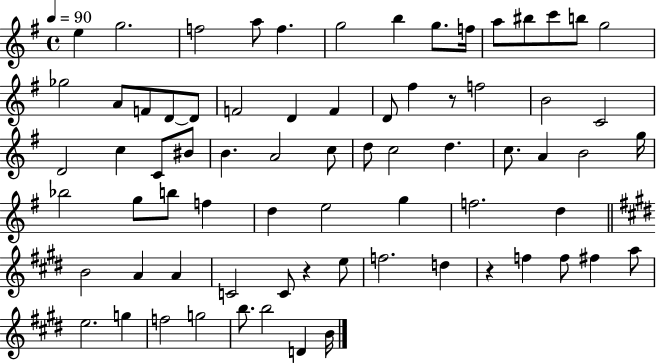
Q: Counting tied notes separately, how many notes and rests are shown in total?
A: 73